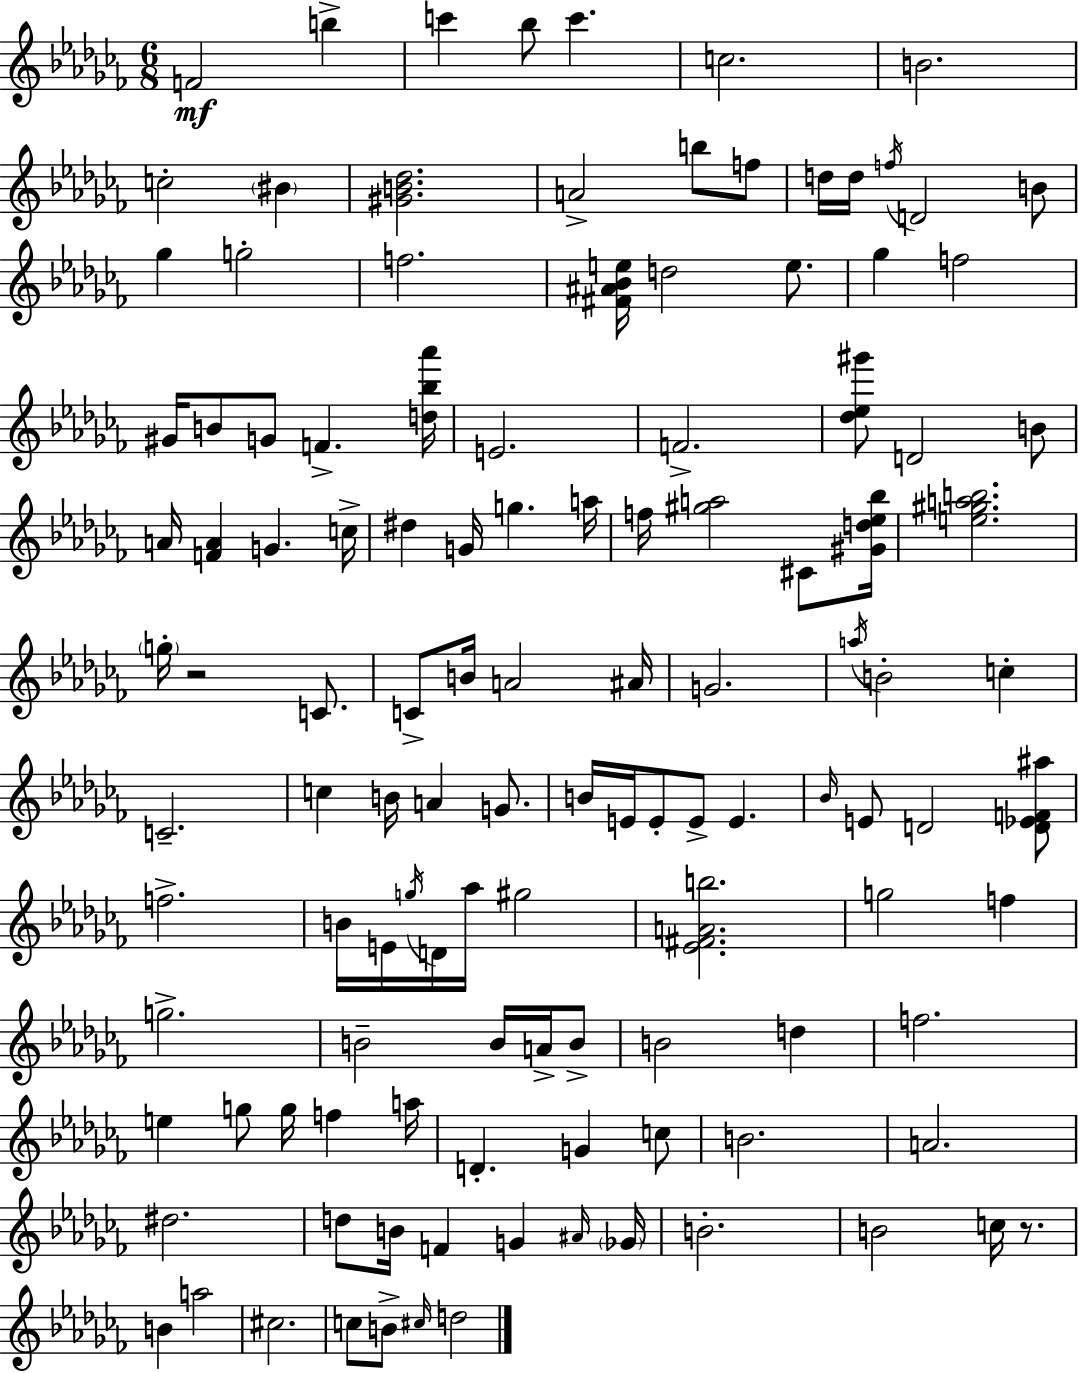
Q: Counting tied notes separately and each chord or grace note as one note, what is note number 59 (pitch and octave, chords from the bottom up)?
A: C5